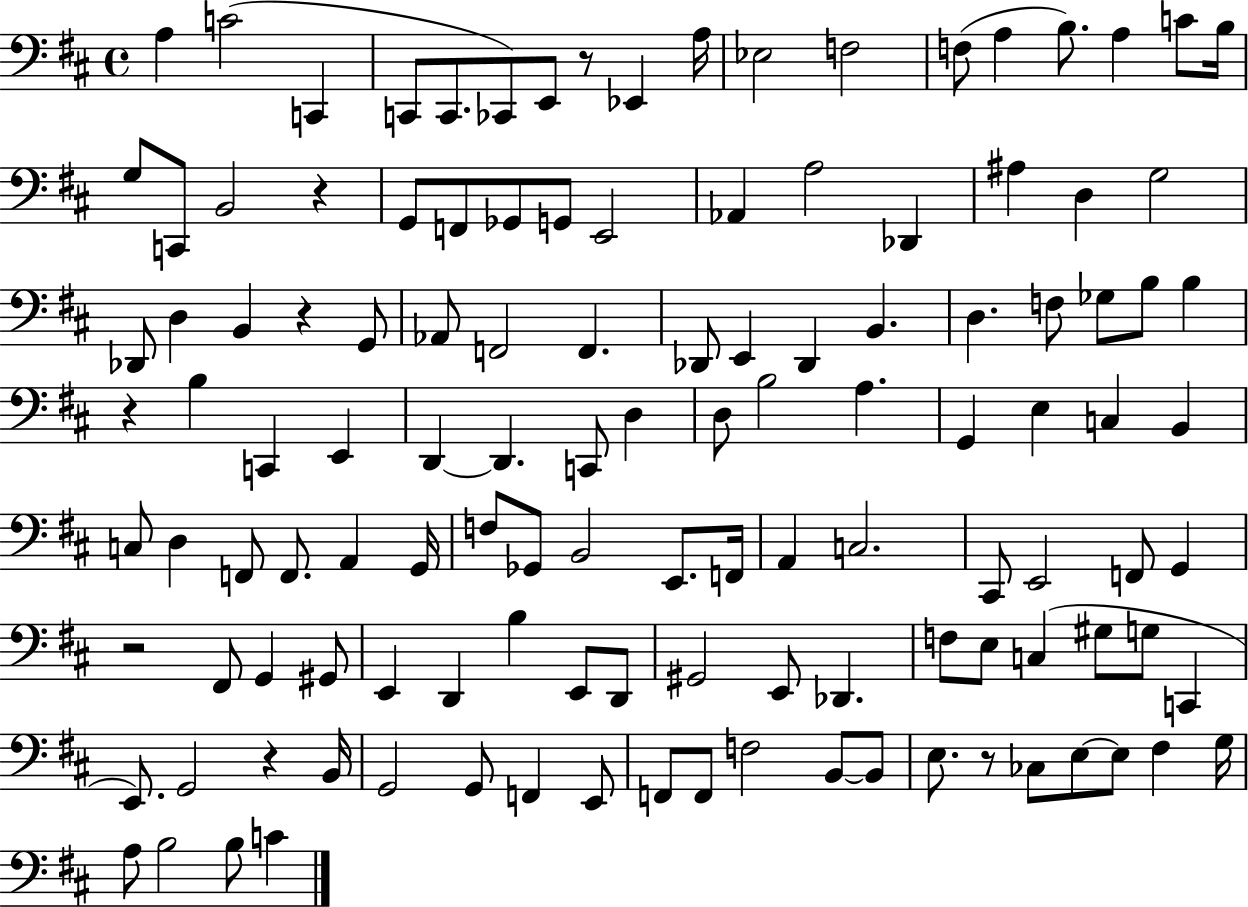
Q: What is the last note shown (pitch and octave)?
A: C4